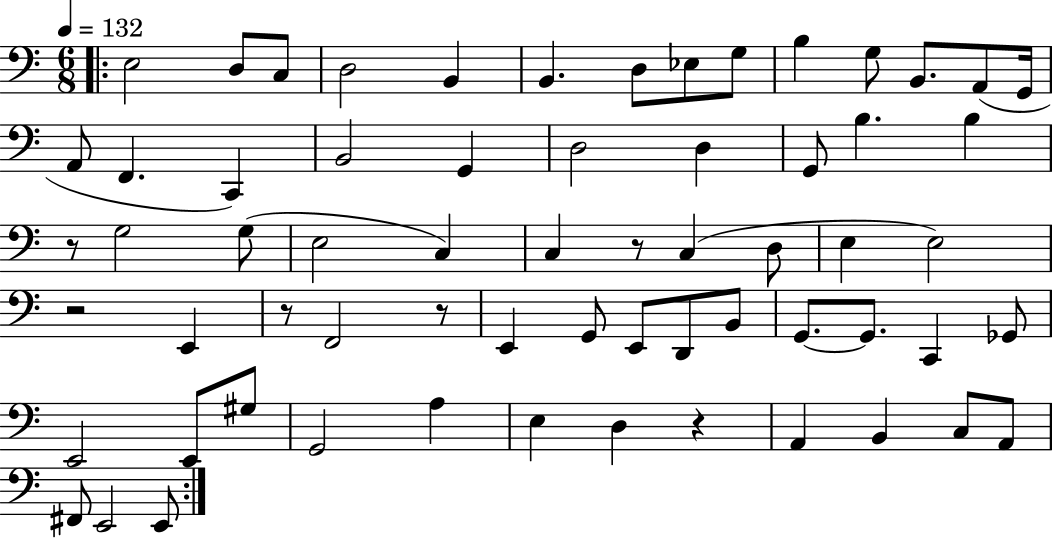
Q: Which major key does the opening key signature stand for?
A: C major